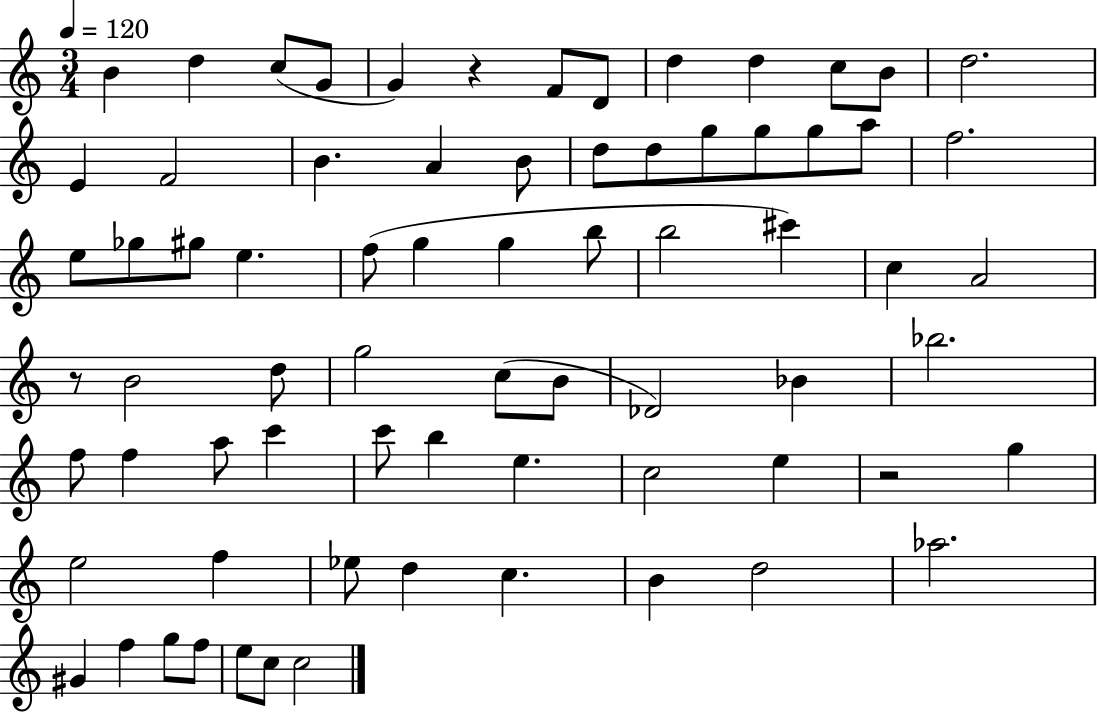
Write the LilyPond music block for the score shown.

{
  \clef treble
  \numericTimeSignature
  \time 3/4
  \key c \major
  \tempo 4 = 120
  b'4 d''4 c''8( g'8 | g'4) r4 f'8 d'8 | d''4 d''4 c''8 b'8 | d''2. | \break e'4 f'2 | b'4. a'4 b'8 | d''8 d''8 g''8 g''8 g''8 a''8 | f''2. | \break e''8 ges''8 gis''8 e''4. | f''8( g''4 g''4 b''8 | b''2 cis'''4) | c''4 a'2 | \break r8 b'2 d''8 | g''2 c''8( b'8 | des'2) bes'4 | bes''2. | \break f''8 f''4 a''8 c'''4 | c'''8 b''4 e''4. | c''2 e''4 | r2 g''4 | \break e''2 f''4 | ees''8 d''4 c''4. | b'4 d''2 | aes''2. | \break gis'4 f''4 g''8 f''8 | e''8 c''8 c''2 | \bar "|."
}